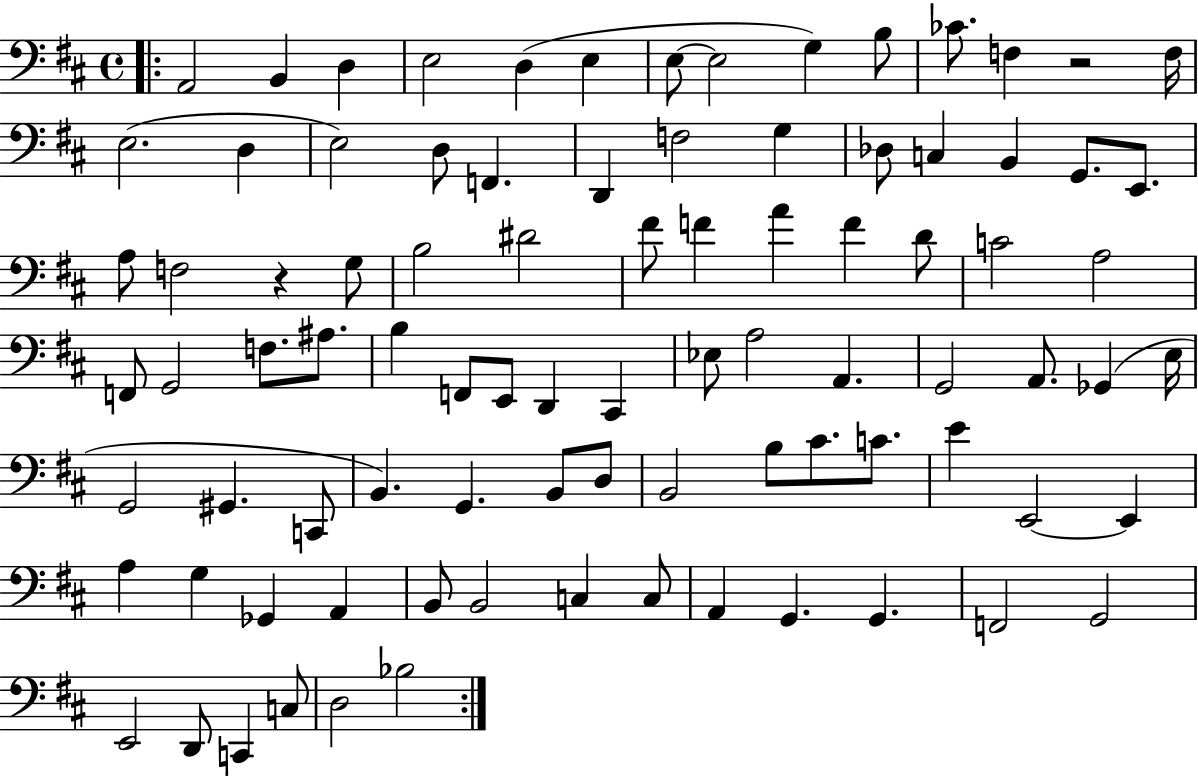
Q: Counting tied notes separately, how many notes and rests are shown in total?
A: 89